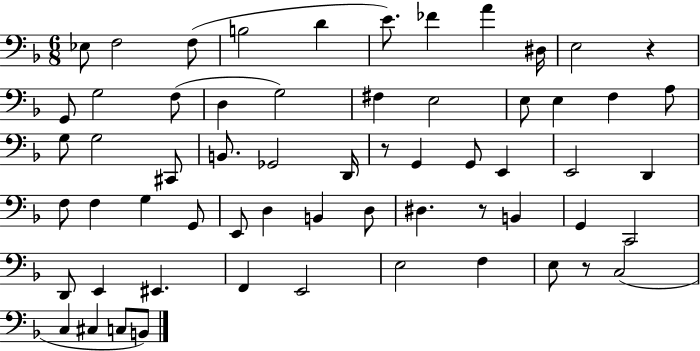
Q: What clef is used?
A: bass